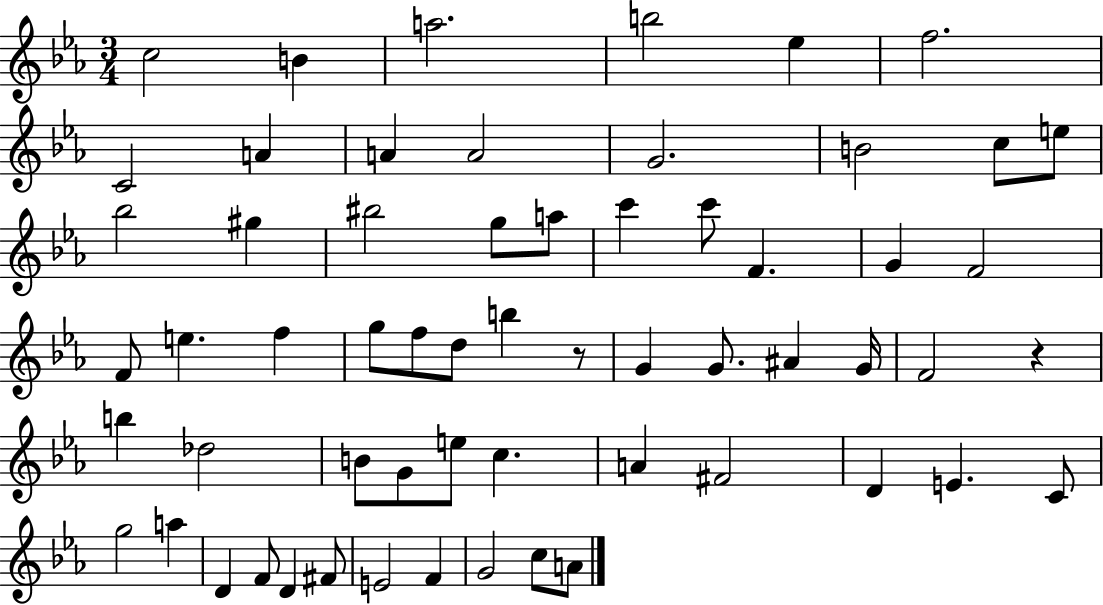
X:1
T:
M:3/4
L:1/8
K:Eb
c4 =B2 | =a6 | =b4 e2 | f6 |
C4 =A2 | =A2 =A4 | G6 | =B4 c =e |
b4 ^g2 | ^b4 g =a | c'2 c' F3 | G2 F4 |
F =e3 f2 | g f d =b2 z | G2 G3/2 ^A2 G/2 | F4 z2 |
=b2 _d4 | =B G =e c3 | =A2 ^F4 | D2 =E3 C |
g4 =a2 | D2 F D2 ^F | =E4 F2 | G4 c =A |]